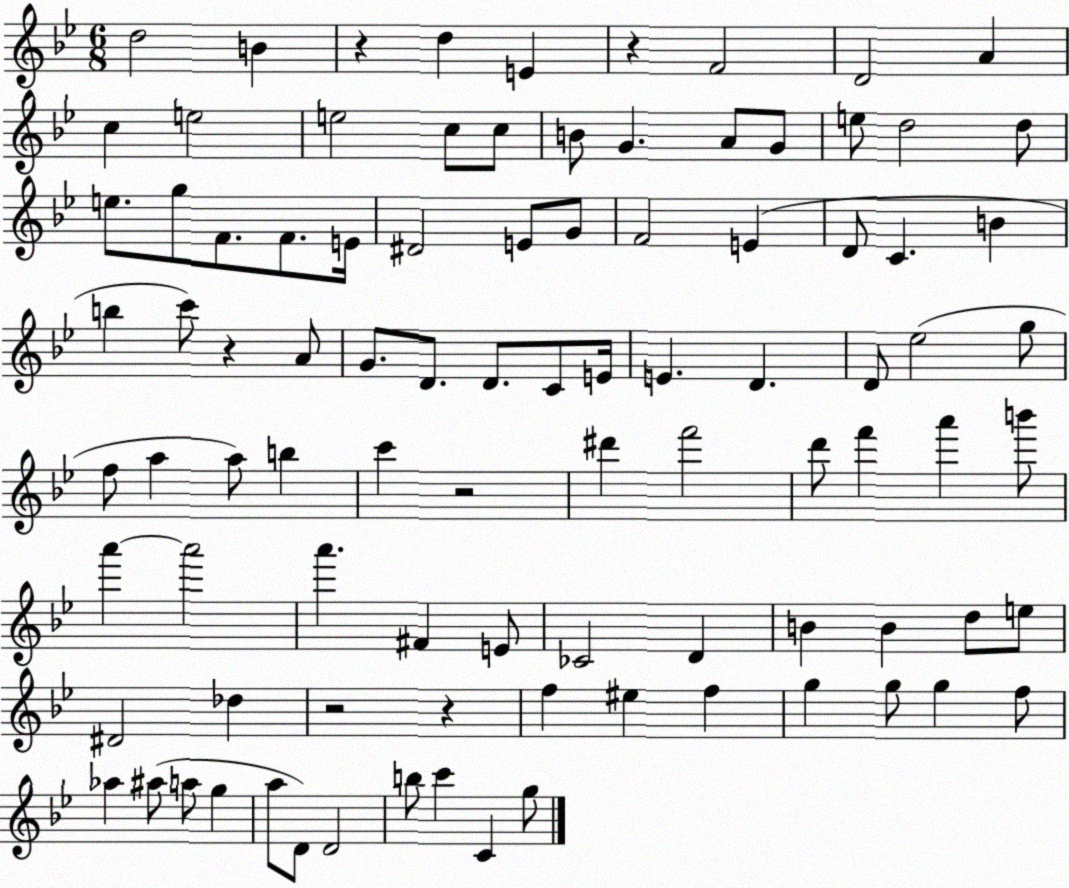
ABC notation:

X:1
T:
M:6/8
L:1/8
K:Bb
d4 =B2 | z2 d2 =E2 | z2 F4 | D4 A2 |
c2 =e4 | =e4 c c | =B G3 A G | =e d4 d |
=e3/2 g F3/2 F3/2 =E/2 | ^D4 =E G | F4 (=E2 | D C3 =B2 |
=b2 c') z2 A | G3/2 D3/2 D3/2 C =E/2 | =E3 D3 | D (e4 g |
f a2 a) =b2 | c'2 z4 | ^d'2 f'4 | d' f'2 a'2 =b' |
a'2- a'4 | a'3 ^F2 =E | _C4 D2 | =B2 =B2 d =e |
^D4 _d2 | z4 z2 | f2 ^e2 f2 | g2 g g2 f |
_a2 (^a =a g2 | a D) D4 | =b c'2 C2 g |]